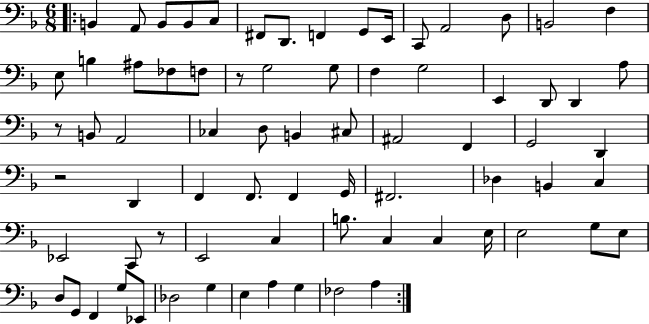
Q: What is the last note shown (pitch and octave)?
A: A3